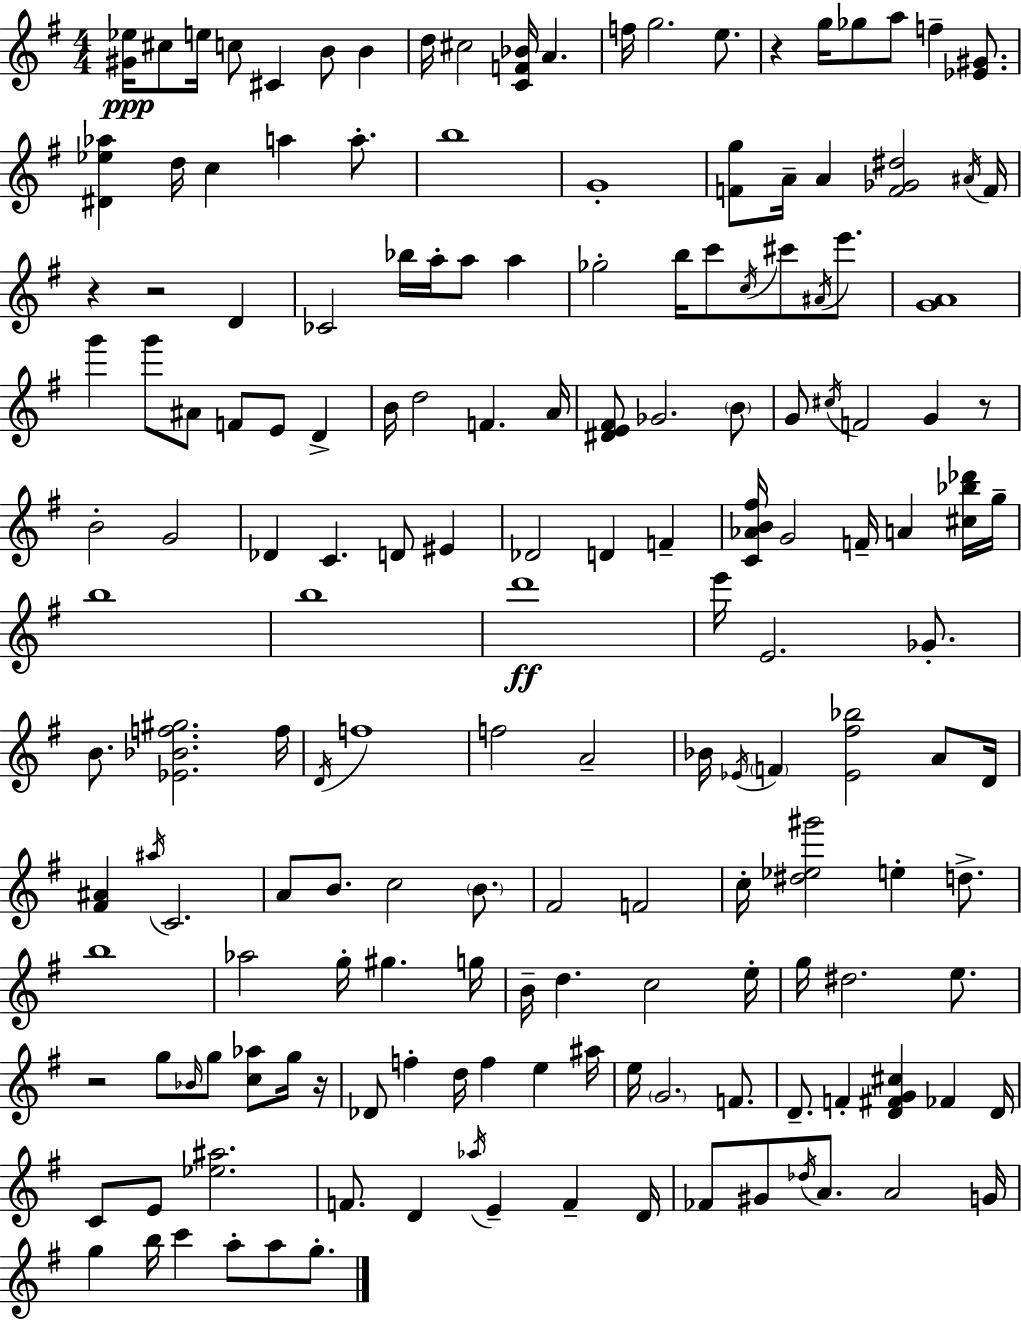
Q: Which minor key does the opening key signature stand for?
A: E minor